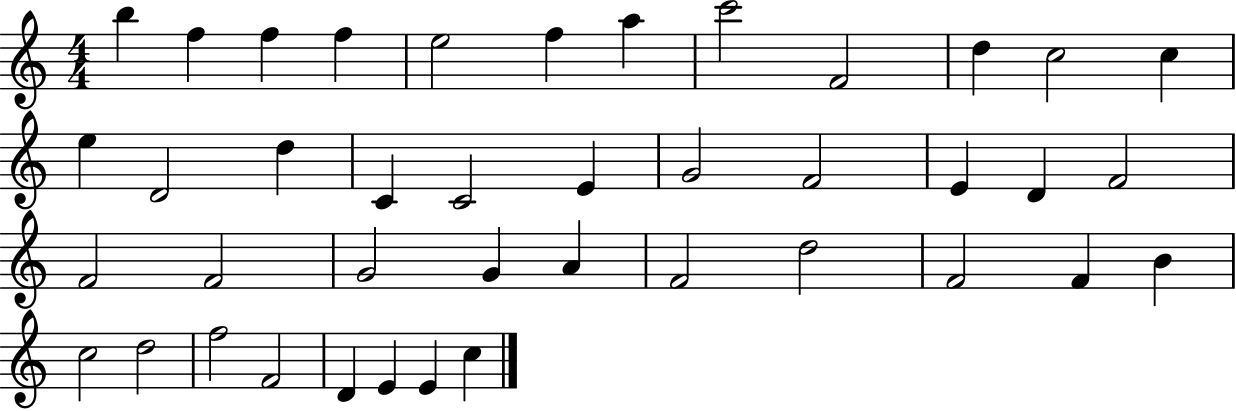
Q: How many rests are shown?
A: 0